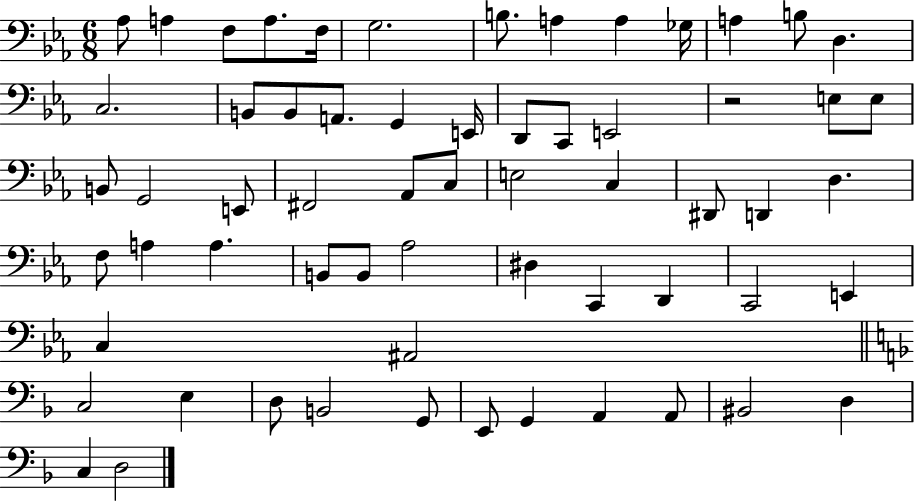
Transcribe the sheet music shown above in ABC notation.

X:1
T:
M:6/8
L:1/8
K:Eb clef=bass
A, =A,2 F, =A,3/2 F,/2 | G,6 | =B,3/2 =A,2 =A,2 _G,/2 | =A,2 =B, D,3 |
C,6 | =B,, =B,, =A,,3/2 G,,2 =E,,/2 | D,, C,, =E,,4 | z4 =E, =E, |
=B,, G,,4 =E,, | ^F,,4 A,, C, | =E,4 C,2 | ^D,, =D,,2 =D,3 |
F, =A,2 =A,3 | =B,, =B,, A,4 | ^D,2 C,,2 =D,,2 | C,,4 =E,,2 |
C,2 ^A,,4 ||
K:F clef=bass
C,4 E,2 | D, =B,,4 G,, | E,, G,,2 A,,2 A,, | ^B,,4 D,2 |
C,2 D,4 |]